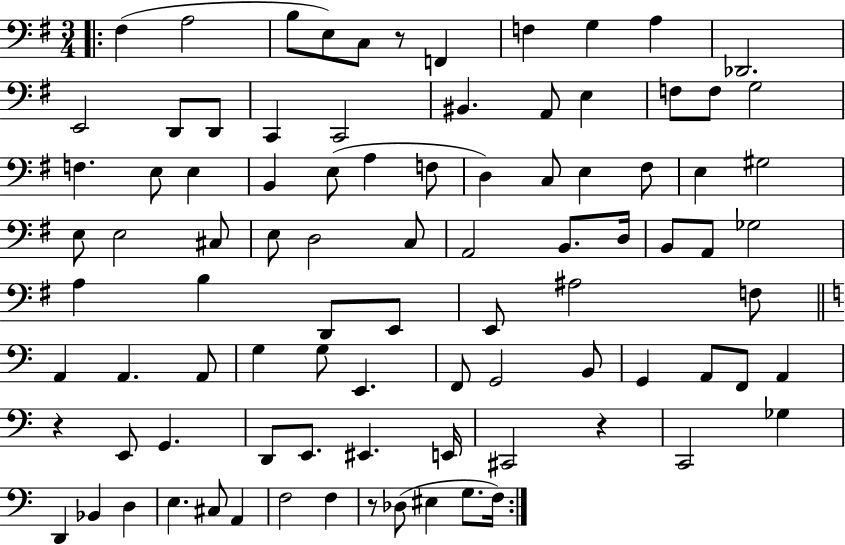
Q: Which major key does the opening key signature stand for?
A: G major